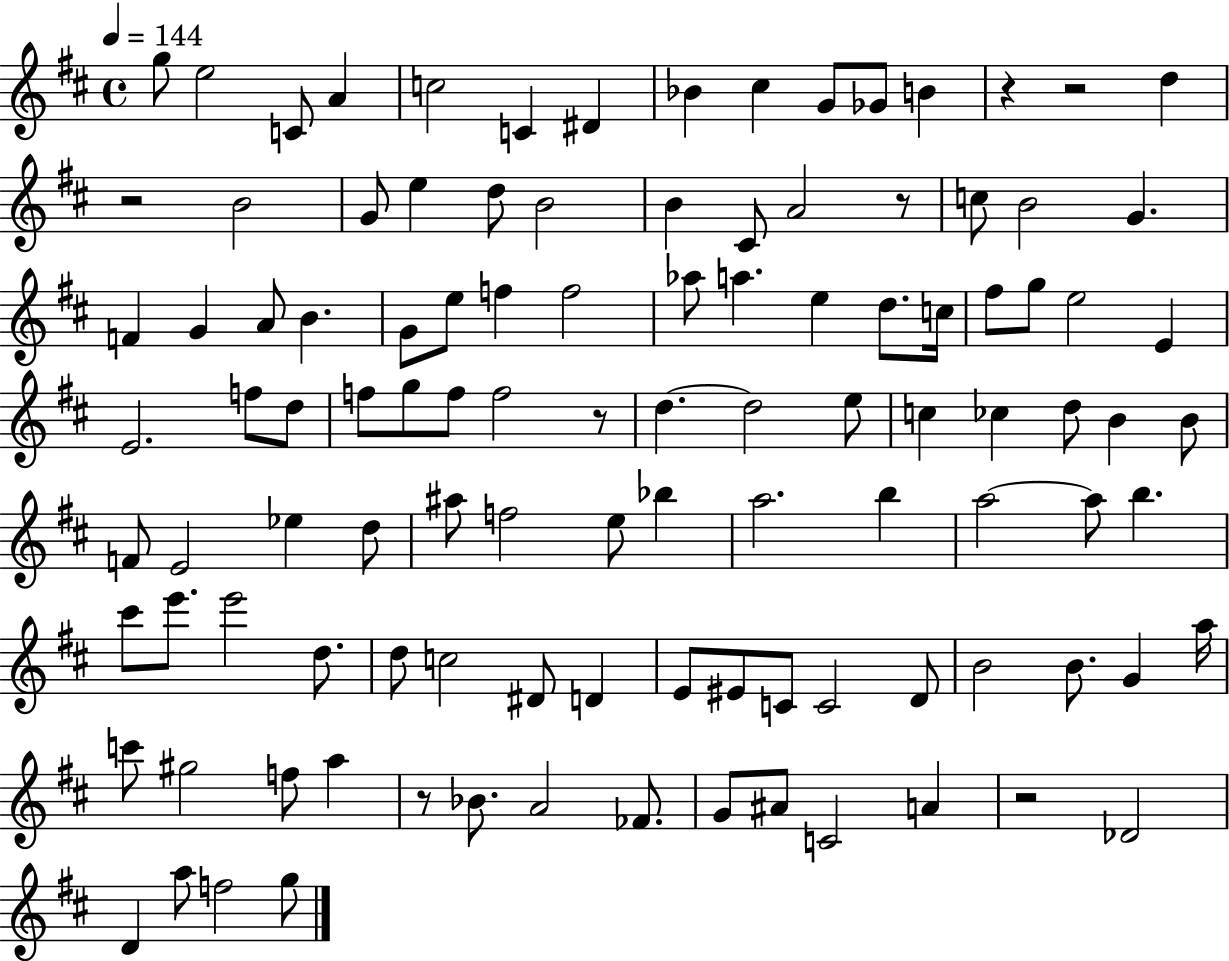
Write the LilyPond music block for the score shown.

{
  \clef treble
  \time 4/4
  \defaultTimeSignature
  \key d \major
  \tempo 4 = 144
  g''8 e''2 c'8 a'4 | c''2 c'4 dis'4 | bes'4 cis''4 g'8 ges'8 b'4 | r4 r2 d''4 | \break r2 b'2 | g'8 e''4 d''8 b'2 | b'4 cis'8 a'2 r8 | c''8 b'2 g'4. | \break f'4 g'4 a'8 b'4. | g'8 e''8 f''4 f''2 | aes''8 a''4. e''4 d''8. c''16 | fis''8 g''8 e''2 e'4 | \break e'2. f''8 d''8 | f''8 g''8 f''8 f''2 r8 | d''4.~ d''2 e''8 | c''4 ces''4 d''8 b'4 b'8 | \break f'8 e'2 ees''4 d''8 | ais''8 f''2 e''8 bes''4 | a''2. b''4 | a''2~ a''8 b''4. | \break cis'''8 e'''8. e'''2 d''8. | d''8 c''2 dis'8 d'4 | e'8 eis'8 c'8 c'2 d'8 | b'2 b'8. g'4 a''16 | \break c'''8 gis''2 f''8 a''4 | r8 bes'8. a'2 fes'8. | g'8 ais'8 c'2 a'4 | r2 des'2 | \break d'4 a''8 f''2 g''8 | \bar "|."
}